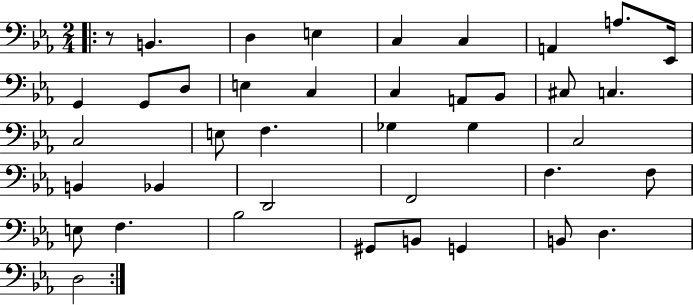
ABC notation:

X:1
T:
M:2/4
L:1/8
K:Eb clef=bass
|: z =B,,3 | D,2 =E,2 | C,2 C,2 | =A,,2 =A,3/2 E,,/2 |
G,,2 G,, D, | =E,2 C,2 | C,2 =A,, B,, | ^C, =C,3 |
C,4 | =E, F,3 | _G,2 _G,2 | C,4 |
=B,,2 _B,,2 | D,,4 | F,,4 | F,3 F, |
=E, F,3 | B,4 | ^G,, =B,, =G,,2 | =B,, D,3 |
D,4 :|